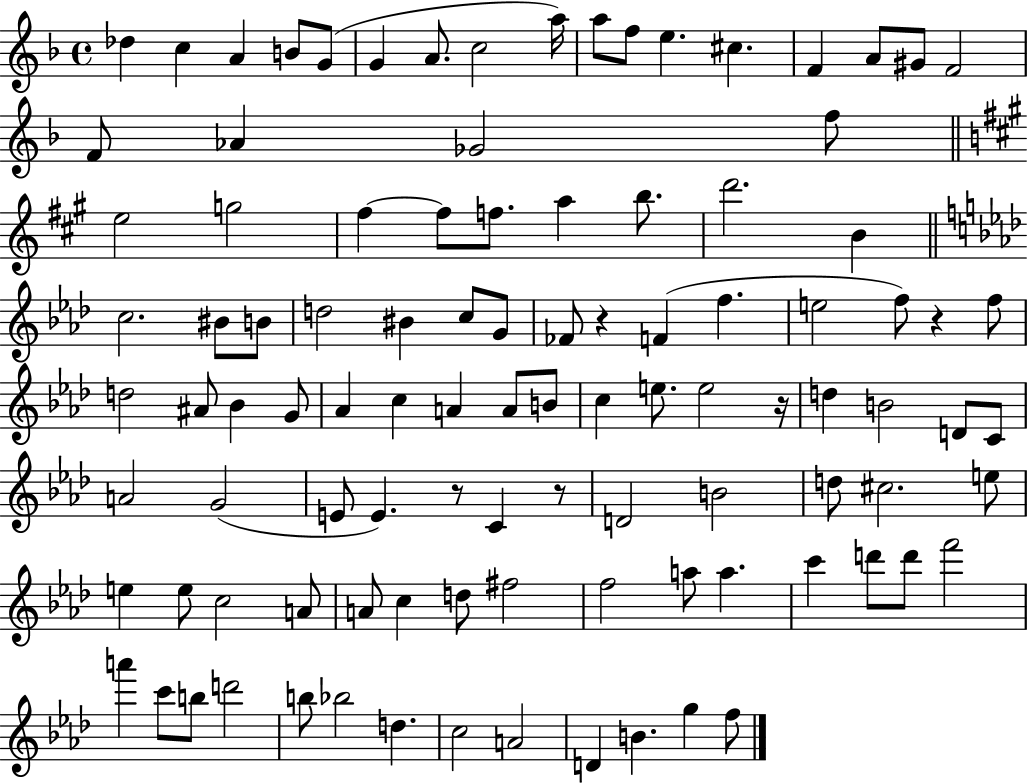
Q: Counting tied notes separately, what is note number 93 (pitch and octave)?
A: A4